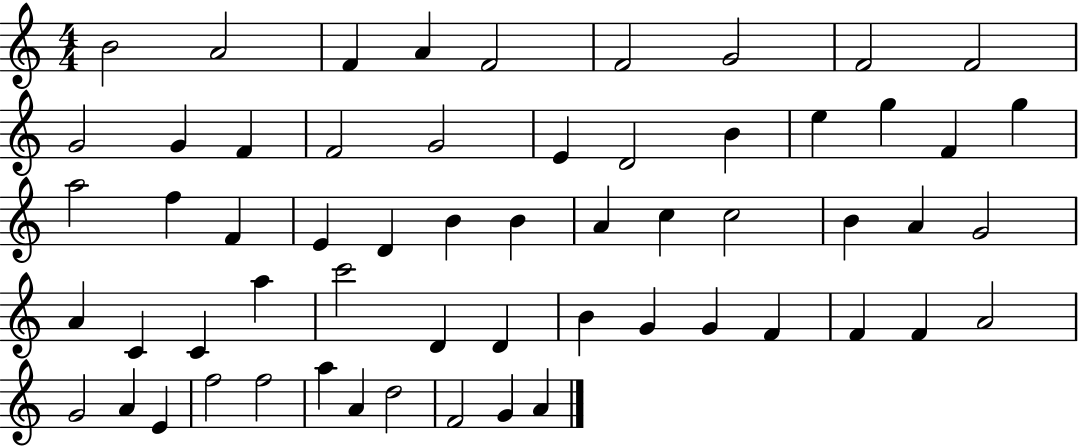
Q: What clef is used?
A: treble